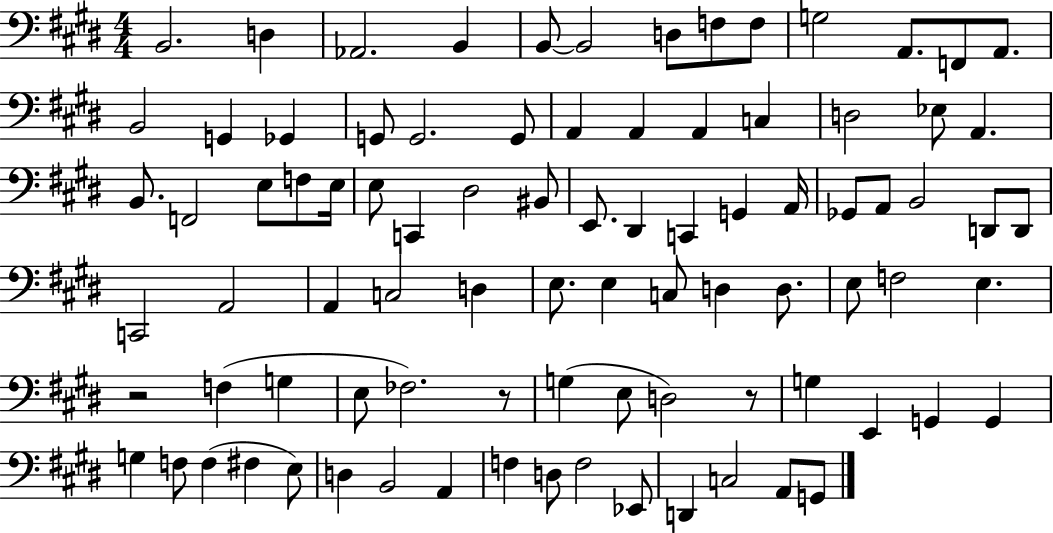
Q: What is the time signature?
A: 4/4